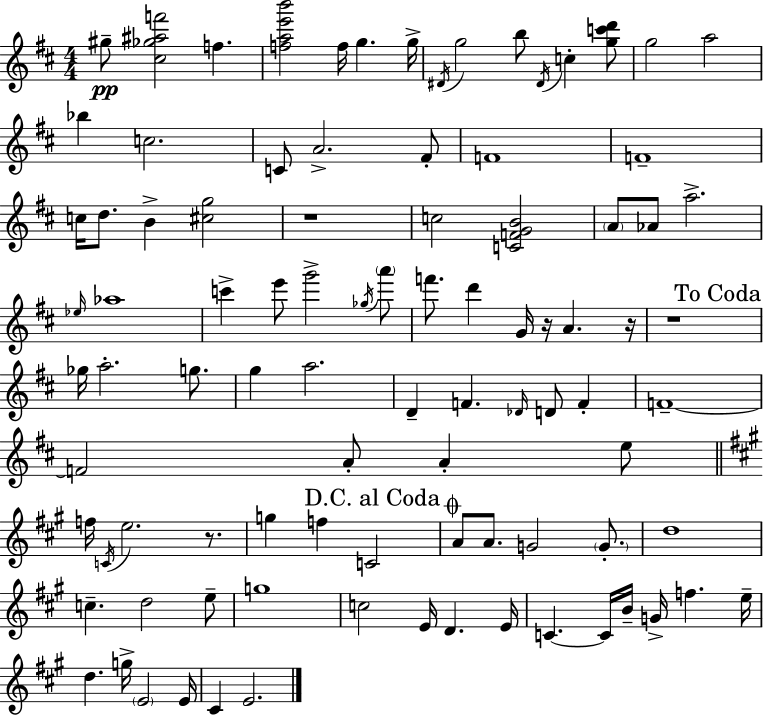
X:1
T:
M:4/4
L:1/8
K:D
!pp!!tenuto!^g [c_g^a=f']4 =f3 | [=fae'b']4 =f/2 g3 !accent!g/2 | {/^D/2} g4 b {/^D/2} .=c2 [g=c'=d'] | g4 a4 |
_b2 =c6 | =C !accent!A6 .F | =F8 | !tenuto!=F8 |
=c/2 d3/2 !accent!B2 [^cg]4 | z8 | =c4 [=C=FGB]4 | A _A !accent!=a6 |
{_e/2} _a8 | !accent!=c'2 e' !accent!g'4 {/_g/2} a' | =f'3/2 d'2 G/2 z/2 A3 z/2 | z8 "^To Coda"|
_g/2 .a6 =g3/2 | g2 a6 | !tenuto!D2 =F3 {_D/2} =D .=F2 | !tenuto!=F8- |
=F4 .A .A2 e ||
K:A
=f/2 {/=C/2} e6 z3/2 | =g2 =f2 =C4 "^D.C. al Coda"| !coda!A A3/2 =G4 .=G3/2 | d8 |
!tenuto!=c3 d4 !tenuto!e | =g8 | =c4 E/2 D3 E/2 | =C3- =C/2 !tenuto!B/2 !accent!=G/2 =f3 !tenuto!e/2 |
d3 !accent!=g/2 E4 E/2 | C2 E6 |]